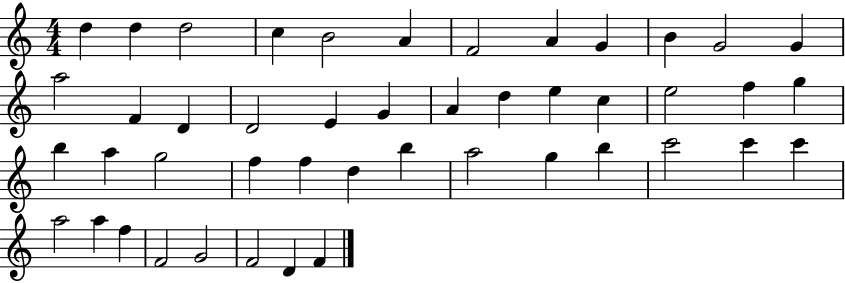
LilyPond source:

{
  \clef treble
  \numericTimeSignature
  \time 4/4
  \key c \major
  d''4 d''4 d''2 | c''4 b'2 a'4 | f'2 a'4 g'4 | b'4 g'2 g'4 | \break a''2 f'4 d'4 | d'2 e'4 g'4 | a'4 d''4 e''4 c''4 | e''2 f''4 g''4 | \break b''4 a''4 g''2 | f''4 f''4 d''4 b''4 | a''2 g''4 b''4 | c'''2 c'''4 c'''4 | \break a''2 a''4 f''4 | f'2 g'2 | f'2 d'4 f'4 | \bar "|."
}